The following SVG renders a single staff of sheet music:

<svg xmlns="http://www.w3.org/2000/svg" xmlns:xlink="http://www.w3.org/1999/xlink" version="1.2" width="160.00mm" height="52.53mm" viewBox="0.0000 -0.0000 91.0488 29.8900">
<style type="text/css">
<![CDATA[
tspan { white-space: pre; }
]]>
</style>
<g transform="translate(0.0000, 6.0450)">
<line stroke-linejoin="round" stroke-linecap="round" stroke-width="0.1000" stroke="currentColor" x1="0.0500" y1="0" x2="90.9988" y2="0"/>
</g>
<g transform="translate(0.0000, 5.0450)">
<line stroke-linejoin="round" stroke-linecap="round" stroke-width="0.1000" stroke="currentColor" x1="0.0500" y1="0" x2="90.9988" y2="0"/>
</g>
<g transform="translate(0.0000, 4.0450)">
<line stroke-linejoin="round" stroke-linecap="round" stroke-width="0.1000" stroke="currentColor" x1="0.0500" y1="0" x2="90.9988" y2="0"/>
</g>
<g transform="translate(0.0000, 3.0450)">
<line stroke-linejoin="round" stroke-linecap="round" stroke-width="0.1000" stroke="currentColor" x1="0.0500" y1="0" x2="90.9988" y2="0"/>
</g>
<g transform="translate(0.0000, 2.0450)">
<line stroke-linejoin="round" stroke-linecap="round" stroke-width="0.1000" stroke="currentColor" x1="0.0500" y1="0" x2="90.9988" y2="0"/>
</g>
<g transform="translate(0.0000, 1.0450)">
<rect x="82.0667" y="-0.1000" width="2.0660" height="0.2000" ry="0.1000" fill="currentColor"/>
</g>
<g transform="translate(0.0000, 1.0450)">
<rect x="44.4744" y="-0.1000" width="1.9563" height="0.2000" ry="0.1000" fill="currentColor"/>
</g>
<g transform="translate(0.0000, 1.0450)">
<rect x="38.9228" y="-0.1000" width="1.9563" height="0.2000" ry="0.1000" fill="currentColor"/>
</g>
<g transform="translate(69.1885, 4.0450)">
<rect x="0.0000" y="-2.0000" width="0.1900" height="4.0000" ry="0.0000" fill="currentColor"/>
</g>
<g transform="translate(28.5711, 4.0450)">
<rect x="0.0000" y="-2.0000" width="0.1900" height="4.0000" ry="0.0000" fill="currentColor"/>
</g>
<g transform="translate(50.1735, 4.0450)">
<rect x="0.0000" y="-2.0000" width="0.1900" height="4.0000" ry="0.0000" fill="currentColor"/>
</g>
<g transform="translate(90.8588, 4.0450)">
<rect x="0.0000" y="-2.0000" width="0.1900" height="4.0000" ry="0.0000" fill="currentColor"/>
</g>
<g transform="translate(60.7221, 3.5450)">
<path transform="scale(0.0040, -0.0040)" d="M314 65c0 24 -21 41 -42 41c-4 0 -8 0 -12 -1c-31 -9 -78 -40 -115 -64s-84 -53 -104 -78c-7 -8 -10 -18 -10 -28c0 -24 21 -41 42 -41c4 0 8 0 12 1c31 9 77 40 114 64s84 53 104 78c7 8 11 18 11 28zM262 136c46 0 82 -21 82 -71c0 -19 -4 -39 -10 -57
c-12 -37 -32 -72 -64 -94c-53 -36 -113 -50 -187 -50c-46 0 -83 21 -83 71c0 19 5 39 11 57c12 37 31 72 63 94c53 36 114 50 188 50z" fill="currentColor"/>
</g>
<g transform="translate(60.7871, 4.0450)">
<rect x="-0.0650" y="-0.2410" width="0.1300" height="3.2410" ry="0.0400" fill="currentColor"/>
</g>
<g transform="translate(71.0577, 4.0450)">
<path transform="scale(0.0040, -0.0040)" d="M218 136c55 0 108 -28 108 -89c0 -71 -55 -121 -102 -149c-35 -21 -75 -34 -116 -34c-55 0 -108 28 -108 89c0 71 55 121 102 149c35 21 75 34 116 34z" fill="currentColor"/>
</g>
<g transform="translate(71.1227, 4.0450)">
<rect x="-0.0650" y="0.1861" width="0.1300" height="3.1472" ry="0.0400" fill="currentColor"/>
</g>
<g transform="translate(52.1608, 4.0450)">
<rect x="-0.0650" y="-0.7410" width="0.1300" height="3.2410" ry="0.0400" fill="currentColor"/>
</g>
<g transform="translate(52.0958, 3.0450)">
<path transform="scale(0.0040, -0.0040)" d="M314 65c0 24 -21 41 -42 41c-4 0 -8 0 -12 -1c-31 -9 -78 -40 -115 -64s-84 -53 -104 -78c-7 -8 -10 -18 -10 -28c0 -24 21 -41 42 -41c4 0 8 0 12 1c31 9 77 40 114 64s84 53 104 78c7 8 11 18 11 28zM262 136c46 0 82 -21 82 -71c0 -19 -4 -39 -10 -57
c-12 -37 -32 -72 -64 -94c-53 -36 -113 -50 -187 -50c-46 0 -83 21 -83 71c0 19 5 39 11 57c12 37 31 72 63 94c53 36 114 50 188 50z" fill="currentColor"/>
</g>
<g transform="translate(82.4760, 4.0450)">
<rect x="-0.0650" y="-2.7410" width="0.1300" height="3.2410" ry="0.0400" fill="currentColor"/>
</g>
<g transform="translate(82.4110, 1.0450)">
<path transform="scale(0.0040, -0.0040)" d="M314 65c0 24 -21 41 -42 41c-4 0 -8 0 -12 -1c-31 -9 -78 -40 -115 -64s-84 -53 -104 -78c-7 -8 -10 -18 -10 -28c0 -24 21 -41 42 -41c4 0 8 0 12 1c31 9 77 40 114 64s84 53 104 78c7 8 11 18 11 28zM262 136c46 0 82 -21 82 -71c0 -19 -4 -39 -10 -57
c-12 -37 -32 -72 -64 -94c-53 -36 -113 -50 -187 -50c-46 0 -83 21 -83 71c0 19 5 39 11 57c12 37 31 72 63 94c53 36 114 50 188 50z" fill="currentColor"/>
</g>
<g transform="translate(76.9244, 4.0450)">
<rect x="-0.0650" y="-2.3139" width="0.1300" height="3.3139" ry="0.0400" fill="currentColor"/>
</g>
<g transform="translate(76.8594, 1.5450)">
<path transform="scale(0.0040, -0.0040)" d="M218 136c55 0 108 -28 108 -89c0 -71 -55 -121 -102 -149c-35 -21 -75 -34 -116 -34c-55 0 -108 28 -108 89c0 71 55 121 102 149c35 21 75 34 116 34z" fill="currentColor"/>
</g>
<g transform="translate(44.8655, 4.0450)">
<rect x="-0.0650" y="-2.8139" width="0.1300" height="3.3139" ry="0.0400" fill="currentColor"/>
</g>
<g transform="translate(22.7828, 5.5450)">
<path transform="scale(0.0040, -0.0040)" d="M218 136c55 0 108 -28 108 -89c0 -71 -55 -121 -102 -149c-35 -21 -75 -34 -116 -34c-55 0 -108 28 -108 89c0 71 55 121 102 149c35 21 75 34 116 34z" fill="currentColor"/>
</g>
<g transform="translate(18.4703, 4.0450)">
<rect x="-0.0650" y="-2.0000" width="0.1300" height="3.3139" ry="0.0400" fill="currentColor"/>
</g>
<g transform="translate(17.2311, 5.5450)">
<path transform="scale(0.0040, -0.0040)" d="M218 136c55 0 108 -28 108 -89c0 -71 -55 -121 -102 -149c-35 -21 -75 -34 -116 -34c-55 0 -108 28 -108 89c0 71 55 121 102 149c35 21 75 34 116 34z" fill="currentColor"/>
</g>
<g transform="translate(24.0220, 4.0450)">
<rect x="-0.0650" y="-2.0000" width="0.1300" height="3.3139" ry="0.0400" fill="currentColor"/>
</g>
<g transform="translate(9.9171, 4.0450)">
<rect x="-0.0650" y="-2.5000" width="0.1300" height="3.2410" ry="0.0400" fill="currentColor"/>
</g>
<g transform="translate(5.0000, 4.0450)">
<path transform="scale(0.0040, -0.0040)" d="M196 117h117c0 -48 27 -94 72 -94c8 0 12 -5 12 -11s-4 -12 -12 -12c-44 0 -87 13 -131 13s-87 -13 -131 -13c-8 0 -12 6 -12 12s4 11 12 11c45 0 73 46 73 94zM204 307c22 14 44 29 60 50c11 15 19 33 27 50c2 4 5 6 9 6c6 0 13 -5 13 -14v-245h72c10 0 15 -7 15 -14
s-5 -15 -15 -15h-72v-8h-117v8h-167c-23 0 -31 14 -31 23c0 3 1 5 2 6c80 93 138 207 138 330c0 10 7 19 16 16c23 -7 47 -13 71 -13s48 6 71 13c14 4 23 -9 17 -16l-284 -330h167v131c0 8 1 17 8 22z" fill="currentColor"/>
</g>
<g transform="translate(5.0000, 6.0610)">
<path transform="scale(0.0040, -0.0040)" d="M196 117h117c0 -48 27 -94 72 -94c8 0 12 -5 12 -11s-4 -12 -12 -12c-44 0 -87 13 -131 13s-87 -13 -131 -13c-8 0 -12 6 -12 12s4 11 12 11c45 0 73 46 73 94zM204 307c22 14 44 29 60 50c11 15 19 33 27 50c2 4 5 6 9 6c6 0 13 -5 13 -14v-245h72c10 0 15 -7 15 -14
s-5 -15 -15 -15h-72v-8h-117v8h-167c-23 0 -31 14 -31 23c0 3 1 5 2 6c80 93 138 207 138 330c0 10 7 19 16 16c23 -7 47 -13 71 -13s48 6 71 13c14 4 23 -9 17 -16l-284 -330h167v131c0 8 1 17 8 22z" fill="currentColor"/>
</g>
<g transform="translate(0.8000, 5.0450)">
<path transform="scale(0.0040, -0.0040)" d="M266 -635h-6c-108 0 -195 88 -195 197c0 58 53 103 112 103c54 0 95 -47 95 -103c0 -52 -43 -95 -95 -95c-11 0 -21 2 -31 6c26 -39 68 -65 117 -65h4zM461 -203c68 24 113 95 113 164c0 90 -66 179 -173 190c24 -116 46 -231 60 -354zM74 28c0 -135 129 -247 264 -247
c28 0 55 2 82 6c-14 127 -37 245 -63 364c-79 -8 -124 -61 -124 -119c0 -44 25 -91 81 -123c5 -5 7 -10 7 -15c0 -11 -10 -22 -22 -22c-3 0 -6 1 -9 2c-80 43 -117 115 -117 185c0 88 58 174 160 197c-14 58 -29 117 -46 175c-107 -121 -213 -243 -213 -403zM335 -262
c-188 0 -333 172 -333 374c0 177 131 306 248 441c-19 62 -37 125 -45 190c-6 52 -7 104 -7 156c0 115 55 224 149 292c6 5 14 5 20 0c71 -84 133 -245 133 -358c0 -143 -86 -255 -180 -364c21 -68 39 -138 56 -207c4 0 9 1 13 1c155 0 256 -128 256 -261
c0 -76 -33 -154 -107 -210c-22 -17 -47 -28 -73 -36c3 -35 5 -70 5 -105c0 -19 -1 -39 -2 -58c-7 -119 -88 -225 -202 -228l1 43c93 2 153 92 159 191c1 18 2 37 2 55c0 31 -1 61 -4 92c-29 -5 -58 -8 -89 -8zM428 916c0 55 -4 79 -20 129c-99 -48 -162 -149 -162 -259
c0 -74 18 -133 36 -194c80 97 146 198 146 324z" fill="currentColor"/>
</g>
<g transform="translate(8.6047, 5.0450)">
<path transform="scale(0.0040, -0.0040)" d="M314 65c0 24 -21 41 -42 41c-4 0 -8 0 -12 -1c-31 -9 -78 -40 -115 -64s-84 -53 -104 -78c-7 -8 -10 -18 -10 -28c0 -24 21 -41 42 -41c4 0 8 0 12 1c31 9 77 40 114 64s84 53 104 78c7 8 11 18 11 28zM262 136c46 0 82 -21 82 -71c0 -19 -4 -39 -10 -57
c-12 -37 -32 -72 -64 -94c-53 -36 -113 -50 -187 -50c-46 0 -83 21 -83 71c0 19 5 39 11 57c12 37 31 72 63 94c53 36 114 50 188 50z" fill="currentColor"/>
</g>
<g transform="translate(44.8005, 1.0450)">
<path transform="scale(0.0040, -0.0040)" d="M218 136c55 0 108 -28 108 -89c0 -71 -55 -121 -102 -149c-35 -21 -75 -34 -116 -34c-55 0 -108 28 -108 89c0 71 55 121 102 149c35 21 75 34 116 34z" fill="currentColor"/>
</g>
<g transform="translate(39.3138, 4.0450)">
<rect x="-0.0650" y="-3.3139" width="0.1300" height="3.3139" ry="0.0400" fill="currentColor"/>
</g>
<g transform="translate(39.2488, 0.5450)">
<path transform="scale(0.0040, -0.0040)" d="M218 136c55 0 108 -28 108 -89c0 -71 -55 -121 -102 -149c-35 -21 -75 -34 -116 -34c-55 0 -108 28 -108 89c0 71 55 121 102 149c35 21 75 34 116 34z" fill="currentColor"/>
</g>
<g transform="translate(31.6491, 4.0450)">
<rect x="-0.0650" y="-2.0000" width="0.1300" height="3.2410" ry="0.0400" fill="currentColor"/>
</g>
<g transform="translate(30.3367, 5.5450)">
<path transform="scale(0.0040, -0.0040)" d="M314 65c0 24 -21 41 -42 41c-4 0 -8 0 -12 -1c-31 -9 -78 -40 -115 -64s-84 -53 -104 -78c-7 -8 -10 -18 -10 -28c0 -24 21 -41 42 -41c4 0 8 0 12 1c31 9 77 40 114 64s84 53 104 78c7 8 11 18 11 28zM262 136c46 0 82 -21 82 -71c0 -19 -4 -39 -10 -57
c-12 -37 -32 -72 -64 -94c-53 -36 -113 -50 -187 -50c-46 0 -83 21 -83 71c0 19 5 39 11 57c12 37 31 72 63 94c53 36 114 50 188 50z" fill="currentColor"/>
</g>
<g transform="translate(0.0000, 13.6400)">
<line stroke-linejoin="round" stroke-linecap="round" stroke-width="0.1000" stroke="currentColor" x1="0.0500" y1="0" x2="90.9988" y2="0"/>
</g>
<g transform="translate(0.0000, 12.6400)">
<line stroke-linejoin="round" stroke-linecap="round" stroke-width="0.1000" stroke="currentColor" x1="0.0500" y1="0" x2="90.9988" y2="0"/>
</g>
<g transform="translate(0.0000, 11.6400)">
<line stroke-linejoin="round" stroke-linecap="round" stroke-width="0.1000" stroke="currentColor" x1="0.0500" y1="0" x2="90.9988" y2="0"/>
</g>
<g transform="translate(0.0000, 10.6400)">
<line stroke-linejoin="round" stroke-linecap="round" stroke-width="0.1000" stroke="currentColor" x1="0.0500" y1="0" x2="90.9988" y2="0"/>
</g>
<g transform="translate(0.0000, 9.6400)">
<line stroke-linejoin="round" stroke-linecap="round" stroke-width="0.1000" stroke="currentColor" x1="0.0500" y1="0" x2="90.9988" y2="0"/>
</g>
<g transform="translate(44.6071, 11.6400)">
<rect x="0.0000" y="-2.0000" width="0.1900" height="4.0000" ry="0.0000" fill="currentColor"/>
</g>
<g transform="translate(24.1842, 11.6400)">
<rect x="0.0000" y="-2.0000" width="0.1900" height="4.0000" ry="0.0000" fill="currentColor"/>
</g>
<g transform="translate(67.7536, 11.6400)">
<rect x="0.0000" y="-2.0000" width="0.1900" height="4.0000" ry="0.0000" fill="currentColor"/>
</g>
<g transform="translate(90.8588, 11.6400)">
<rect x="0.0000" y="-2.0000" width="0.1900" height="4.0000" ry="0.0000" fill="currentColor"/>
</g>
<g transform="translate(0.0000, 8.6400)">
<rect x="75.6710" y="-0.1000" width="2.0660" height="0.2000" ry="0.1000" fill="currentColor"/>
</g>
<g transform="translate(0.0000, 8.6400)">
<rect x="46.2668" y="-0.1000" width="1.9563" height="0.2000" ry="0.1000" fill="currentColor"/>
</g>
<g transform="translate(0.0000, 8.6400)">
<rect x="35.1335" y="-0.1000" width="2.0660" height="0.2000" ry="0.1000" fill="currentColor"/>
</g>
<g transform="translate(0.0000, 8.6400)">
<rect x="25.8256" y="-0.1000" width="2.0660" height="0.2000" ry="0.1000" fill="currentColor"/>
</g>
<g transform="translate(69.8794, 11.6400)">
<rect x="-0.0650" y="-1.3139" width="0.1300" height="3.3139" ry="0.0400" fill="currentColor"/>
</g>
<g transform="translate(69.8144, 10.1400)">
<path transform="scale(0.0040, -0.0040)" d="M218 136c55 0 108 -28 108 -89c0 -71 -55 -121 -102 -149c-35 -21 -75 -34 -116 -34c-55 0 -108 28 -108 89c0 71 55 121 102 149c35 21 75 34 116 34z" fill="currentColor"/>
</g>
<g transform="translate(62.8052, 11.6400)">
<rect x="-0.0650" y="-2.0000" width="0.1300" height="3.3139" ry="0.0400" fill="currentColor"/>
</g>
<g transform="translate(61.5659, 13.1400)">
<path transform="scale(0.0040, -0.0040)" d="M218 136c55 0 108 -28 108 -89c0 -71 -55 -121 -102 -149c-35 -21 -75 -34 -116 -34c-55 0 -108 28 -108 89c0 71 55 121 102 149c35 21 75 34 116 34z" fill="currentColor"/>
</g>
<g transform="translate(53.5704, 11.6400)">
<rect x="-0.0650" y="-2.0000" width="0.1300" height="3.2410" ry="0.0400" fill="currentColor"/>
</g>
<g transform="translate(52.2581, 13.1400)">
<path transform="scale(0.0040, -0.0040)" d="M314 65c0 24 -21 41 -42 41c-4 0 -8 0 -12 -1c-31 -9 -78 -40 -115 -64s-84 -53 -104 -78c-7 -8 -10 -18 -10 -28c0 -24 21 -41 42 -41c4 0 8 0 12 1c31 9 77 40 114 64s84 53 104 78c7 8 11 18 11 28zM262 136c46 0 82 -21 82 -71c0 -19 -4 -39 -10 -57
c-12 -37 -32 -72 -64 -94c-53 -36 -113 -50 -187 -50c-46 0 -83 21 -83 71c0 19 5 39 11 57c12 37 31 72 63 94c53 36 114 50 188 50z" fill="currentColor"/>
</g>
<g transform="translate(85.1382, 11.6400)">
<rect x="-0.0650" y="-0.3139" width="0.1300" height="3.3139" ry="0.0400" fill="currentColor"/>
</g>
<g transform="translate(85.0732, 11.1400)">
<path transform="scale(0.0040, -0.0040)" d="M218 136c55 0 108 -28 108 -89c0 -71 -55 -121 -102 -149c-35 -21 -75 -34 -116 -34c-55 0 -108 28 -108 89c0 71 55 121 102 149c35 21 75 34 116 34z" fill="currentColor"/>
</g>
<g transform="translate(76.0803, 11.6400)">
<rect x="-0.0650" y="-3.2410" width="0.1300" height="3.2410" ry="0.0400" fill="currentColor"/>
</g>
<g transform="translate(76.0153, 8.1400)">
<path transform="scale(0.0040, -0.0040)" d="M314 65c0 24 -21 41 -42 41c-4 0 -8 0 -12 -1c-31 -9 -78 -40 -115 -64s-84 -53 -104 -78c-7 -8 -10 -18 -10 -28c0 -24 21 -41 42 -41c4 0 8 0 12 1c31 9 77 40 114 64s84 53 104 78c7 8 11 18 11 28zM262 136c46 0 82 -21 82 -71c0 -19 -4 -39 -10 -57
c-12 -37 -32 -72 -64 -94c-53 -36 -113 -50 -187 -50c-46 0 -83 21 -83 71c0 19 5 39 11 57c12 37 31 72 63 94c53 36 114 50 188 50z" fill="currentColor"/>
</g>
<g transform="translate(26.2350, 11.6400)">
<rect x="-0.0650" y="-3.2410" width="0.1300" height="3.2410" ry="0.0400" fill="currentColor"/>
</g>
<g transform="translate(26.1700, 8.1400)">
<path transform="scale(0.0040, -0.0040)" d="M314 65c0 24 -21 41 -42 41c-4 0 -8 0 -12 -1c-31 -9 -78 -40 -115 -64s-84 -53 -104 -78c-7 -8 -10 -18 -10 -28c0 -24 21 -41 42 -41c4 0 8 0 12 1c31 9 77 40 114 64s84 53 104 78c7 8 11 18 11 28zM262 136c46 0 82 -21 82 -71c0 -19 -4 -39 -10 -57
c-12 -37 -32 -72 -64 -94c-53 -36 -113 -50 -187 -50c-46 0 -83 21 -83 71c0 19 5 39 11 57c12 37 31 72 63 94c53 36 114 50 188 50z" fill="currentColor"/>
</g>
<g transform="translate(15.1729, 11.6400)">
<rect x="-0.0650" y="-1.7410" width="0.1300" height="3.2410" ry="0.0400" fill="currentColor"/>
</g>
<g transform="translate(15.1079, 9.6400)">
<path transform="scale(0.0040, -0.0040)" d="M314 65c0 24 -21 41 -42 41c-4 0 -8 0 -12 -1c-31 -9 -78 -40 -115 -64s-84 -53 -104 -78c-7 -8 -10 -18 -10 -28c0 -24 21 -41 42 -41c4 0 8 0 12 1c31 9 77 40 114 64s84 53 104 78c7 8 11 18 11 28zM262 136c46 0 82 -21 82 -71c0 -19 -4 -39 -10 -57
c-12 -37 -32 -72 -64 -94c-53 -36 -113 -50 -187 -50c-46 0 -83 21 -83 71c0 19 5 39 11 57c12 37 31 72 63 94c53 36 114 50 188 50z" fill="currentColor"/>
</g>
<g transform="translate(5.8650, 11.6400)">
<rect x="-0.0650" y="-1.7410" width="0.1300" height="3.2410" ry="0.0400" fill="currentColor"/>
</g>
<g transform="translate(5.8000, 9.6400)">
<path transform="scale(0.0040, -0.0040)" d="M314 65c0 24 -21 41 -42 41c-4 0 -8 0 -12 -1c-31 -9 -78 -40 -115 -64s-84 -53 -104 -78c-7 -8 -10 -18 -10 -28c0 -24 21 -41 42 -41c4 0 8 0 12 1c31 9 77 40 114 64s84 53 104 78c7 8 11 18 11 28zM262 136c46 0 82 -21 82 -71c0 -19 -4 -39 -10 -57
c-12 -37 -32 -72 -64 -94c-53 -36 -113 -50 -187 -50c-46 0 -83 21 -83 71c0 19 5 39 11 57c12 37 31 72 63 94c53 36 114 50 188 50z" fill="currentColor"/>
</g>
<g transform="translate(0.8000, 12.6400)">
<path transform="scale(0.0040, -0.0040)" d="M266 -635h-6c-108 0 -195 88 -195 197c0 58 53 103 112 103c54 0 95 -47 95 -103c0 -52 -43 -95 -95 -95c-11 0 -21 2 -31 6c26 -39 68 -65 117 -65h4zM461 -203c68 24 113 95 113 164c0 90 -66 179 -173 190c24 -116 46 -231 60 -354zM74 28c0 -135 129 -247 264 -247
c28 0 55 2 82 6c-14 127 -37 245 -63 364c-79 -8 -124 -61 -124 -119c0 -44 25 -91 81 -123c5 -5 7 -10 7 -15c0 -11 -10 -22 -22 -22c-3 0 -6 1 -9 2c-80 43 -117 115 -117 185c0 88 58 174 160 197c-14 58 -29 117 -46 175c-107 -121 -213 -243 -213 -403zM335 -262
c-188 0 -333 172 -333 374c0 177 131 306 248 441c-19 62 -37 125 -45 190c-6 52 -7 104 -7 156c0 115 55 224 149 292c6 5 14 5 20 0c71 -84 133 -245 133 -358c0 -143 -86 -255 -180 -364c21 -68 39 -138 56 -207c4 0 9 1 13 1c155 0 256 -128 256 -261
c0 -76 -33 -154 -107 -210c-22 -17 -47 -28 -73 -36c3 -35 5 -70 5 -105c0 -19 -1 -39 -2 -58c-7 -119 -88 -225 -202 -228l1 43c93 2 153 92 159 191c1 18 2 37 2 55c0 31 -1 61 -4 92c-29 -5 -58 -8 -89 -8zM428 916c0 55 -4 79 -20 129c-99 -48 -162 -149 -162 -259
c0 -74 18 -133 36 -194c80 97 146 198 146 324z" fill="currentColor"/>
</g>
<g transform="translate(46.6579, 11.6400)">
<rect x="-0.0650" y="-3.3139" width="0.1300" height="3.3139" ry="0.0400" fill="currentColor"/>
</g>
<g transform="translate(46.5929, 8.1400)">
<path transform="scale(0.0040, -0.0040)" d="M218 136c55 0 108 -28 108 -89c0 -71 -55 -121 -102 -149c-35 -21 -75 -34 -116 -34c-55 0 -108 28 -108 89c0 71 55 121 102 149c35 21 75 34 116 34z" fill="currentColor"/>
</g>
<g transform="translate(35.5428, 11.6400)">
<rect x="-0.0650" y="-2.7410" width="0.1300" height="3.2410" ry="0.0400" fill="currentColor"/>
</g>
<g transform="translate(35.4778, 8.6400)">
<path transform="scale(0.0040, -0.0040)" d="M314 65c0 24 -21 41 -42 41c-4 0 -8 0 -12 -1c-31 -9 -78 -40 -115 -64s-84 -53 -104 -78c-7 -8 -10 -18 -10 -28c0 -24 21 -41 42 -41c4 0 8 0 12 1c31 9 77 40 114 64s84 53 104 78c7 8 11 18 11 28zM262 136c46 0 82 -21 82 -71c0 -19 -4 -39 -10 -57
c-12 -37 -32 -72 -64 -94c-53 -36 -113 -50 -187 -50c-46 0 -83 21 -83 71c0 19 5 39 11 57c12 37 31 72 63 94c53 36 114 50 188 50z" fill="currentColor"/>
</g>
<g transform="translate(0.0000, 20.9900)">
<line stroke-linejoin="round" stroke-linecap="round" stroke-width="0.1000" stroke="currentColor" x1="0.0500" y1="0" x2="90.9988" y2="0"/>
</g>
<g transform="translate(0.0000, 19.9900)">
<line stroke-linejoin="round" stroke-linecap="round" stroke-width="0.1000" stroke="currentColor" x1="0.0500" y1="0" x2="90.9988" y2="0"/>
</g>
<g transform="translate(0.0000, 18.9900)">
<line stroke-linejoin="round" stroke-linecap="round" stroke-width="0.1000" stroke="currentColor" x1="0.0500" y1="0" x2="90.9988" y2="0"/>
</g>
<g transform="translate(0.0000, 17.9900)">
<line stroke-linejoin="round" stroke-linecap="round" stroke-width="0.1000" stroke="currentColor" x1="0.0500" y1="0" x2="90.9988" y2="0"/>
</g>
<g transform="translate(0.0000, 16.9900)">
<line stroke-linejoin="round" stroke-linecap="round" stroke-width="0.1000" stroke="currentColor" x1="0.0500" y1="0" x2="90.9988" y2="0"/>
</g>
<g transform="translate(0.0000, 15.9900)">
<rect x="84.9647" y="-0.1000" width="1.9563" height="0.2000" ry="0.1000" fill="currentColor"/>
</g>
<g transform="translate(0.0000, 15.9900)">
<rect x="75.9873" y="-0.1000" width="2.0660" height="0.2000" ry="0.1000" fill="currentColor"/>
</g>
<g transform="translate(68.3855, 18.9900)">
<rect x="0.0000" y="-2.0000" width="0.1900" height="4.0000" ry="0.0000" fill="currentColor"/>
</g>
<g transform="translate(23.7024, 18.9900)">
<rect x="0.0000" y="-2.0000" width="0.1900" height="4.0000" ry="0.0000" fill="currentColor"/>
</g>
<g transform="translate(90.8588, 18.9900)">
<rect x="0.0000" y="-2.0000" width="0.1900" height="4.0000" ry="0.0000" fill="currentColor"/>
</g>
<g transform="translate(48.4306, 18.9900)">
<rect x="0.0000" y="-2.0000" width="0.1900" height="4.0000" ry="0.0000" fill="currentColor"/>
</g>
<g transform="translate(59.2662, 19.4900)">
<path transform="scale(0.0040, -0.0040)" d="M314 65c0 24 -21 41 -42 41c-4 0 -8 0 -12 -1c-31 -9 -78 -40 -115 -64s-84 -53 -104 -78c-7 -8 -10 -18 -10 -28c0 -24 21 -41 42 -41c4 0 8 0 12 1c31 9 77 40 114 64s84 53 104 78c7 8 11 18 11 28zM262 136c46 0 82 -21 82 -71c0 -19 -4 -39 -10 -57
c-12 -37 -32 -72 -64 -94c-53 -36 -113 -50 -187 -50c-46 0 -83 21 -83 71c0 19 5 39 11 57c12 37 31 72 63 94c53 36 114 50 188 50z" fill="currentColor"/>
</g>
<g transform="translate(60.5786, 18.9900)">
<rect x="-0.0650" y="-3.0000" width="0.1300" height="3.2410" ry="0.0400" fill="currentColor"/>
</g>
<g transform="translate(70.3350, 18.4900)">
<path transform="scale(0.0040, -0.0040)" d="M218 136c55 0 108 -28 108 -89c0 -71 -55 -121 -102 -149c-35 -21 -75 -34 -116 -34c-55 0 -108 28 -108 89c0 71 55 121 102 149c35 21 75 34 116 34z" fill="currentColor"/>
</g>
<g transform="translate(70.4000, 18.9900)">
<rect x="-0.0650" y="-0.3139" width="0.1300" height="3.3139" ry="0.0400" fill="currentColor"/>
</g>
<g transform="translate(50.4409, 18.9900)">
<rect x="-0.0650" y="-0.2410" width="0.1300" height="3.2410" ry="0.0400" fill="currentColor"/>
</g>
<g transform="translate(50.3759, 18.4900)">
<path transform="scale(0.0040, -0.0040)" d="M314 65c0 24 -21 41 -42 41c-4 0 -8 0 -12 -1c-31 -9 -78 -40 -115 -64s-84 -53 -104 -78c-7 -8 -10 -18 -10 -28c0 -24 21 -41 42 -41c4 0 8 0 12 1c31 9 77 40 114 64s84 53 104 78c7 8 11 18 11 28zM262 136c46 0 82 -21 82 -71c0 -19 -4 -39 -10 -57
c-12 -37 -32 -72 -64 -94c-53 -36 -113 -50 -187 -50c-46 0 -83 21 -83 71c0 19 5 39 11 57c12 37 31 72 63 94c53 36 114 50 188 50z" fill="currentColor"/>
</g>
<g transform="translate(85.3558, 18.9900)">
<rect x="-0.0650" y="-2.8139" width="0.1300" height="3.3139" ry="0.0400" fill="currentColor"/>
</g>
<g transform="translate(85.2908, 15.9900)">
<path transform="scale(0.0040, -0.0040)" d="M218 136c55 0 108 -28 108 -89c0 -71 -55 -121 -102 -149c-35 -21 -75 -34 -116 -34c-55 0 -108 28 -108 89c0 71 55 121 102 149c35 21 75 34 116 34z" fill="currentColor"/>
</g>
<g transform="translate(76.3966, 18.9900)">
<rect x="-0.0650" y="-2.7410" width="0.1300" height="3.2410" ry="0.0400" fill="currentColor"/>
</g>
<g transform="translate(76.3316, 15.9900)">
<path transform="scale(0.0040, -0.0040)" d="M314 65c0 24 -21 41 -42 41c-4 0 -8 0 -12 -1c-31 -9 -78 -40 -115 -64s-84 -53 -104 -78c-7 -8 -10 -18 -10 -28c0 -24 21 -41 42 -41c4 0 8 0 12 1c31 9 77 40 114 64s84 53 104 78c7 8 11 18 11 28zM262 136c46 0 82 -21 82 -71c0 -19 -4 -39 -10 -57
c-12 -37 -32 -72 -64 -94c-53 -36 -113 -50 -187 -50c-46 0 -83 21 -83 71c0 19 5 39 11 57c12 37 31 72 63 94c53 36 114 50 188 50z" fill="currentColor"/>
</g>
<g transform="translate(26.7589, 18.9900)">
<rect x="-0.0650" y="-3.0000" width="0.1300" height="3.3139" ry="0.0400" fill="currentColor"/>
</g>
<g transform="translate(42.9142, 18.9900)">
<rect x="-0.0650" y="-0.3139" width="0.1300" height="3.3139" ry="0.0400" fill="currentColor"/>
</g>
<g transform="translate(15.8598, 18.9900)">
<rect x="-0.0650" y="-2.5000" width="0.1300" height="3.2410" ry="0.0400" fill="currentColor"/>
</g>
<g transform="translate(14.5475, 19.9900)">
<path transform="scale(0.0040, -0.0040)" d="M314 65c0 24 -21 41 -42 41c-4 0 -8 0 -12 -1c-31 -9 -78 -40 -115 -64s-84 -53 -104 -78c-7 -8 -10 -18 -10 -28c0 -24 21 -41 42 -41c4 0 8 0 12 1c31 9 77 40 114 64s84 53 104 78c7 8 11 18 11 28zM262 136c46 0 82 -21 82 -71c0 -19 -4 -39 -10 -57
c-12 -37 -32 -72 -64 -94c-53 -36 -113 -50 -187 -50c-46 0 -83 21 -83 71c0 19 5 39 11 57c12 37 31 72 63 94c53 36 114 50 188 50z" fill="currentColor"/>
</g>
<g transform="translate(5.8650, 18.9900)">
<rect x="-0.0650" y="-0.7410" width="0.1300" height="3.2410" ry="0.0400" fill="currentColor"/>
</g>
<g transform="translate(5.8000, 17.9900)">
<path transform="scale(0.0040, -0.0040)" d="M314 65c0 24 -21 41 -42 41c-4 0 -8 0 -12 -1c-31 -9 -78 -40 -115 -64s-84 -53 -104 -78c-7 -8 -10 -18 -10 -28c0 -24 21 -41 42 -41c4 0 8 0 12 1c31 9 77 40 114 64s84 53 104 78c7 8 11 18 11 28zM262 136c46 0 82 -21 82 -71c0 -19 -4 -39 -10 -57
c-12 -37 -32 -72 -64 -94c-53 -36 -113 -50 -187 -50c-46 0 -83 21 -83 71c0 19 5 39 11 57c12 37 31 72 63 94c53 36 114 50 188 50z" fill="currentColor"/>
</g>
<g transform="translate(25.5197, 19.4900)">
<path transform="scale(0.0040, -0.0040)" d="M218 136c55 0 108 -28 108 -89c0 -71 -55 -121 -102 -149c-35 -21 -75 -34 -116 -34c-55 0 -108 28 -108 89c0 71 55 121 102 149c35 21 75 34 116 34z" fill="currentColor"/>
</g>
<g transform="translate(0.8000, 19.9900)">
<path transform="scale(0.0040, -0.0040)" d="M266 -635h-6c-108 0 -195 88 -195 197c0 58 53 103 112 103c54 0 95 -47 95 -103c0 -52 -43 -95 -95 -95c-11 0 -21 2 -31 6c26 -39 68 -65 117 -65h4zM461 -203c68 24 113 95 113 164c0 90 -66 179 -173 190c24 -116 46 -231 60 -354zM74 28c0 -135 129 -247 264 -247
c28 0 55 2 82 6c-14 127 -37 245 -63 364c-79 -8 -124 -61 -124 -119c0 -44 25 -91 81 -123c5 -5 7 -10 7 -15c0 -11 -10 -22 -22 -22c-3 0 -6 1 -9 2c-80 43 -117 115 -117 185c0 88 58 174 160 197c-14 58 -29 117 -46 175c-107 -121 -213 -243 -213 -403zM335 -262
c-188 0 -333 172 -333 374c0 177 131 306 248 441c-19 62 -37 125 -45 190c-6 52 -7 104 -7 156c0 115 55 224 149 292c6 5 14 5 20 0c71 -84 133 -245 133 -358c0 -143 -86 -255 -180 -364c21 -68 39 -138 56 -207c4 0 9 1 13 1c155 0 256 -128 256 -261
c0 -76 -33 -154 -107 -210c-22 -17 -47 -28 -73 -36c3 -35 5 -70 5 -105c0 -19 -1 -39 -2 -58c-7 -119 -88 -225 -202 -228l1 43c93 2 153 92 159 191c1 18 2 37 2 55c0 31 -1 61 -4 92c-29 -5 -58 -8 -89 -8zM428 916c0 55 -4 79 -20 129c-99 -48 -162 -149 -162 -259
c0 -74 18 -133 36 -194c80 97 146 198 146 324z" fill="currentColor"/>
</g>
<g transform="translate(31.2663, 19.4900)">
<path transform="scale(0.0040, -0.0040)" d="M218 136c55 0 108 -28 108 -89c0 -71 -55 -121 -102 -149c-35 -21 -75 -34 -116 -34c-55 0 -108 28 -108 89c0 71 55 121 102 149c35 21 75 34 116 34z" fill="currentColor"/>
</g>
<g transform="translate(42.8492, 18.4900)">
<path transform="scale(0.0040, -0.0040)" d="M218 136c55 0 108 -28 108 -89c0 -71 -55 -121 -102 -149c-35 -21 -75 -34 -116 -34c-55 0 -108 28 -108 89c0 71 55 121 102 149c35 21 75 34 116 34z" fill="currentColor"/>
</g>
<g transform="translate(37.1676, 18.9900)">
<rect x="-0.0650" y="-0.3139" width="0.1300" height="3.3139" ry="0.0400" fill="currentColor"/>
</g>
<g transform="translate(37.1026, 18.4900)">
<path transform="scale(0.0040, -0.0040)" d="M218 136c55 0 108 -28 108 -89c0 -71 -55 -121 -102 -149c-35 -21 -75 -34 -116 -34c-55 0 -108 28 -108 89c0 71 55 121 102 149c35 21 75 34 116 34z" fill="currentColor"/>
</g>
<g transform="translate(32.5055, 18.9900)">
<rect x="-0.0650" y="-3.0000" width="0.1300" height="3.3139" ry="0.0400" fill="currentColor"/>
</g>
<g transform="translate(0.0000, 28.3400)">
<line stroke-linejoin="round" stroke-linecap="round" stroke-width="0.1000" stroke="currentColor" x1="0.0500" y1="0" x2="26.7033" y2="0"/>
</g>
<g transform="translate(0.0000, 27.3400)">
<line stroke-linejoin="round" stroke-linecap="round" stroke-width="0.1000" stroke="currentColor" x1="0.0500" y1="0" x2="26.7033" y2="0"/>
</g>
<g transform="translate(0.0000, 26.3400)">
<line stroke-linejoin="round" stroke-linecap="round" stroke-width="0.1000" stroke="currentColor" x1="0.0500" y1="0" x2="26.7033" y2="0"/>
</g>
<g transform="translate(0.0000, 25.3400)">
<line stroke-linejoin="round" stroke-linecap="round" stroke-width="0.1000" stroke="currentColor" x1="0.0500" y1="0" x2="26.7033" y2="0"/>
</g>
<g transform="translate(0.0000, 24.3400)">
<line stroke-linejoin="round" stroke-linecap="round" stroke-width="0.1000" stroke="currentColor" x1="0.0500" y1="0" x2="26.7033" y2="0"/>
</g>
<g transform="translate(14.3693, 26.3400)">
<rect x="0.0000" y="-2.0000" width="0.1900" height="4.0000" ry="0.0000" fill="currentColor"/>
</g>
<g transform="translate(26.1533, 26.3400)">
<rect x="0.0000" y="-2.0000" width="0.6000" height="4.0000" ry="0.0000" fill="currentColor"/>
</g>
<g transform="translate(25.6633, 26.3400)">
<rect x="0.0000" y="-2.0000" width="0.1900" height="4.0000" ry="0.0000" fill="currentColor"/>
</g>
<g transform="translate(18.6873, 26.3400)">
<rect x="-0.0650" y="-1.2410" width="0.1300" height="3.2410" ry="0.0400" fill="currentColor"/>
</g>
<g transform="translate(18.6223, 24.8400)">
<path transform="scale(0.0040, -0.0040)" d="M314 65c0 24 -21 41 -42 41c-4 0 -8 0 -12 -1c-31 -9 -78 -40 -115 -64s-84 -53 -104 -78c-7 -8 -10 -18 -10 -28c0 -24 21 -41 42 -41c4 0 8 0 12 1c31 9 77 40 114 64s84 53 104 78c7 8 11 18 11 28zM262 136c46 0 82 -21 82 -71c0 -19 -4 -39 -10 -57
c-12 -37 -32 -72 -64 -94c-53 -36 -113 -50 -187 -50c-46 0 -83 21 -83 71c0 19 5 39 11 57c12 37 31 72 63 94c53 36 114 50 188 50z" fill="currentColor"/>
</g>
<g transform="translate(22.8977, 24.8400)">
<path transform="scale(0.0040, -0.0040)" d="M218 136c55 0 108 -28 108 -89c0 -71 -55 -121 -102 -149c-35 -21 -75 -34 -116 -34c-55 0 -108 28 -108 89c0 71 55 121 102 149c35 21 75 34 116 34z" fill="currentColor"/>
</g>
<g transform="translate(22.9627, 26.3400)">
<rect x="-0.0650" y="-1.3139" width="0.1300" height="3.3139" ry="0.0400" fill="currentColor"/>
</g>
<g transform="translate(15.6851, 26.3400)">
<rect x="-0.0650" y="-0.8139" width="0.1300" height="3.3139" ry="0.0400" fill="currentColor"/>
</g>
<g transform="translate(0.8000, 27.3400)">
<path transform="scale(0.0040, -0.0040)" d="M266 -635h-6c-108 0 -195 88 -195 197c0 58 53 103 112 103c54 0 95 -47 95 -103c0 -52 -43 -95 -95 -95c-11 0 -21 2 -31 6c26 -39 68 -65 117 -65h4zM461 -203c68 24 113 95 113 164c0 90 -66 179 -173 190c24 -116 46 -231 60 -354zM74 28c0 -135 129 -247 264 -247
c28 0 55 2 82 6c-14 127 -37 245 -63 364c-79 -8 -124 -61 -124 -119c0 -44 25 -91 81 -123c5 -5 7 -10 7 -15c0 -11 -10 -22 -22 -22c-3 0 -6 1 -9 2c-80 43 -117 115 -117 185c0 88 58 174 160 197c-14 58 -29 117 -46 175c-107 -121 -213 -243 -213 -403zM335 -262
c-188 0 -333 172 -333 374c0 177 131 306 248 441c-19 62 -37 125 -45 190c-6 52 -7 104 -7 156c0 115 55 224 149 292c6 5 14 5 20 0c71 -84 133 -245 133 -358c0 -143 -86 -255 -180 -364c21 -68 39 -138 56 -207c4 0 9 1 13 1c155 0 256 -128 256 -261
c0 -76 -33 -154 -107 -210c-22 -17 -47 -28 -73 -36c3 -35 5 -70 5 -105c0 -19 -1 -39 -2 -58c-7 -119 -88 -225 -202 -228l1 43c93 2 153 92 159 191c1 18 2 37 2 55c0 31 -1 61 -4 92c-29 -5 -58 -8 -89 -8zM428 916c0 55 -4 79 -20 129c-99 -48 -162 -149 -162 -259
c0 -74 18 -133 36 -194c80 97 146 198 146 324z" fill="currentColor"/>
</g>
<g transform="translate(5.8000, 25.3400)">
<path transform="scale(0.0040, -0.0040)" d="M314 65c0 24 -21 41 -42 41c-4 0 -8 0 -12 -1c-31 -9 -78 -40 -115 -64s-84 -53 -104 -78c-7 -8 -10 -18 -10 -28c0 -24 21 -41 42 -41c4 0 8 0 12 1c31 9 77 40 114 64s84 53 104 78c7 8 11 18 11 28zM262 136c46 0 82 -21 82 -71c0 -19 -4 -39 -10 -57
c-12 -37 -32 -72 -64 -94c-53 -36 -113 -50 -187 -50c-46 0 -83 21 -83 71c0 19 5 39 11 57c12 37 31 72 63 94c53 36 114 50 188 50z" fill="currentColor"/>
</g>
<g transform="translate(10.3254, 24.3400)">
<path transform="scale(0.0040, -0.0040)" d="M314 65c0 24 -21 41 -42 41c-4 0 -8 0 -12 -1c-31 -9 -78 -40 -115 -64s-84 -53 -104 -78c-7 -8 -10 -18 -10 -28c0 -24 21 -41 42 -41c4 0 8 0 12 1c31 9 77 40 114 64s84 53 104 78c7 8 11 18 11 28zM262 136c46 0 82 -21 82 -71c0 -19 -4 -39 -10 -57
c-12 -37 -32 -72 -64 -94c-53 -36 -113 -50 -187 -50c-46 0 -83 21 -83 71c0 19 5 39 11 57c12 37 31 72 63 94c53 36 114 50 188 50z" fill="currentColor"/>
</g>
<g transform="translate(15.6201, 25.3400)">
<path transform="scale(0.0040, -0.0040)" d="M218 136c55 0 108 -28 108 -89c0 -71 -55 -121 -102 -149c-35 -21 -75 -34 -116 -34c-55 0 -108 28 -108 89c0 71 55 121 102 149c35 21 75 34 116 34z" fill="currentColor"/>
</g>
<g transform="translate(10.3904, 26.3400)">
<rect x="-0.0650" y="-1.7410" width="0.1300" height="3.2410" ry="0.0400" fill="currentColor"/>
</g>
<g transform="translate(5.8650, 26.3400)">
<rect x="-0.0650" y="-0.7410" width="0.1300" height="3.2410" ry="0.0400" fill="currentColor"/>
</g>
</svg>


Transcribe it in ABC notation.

X:1
T:
M:4/4
L:1/8
K:C
G4 F2 F2 | F4 b2 a2 | d4 c4 | B2 g2 a4 |
f4 f4 | b4 a4 | b2 F4 F2 | e2 b4 c2 |
d4 G4 | A2 A2 c2 c2 | c4 A4 | c2 a4 a2 |
d4 f4 | d2 e4 e2 |]